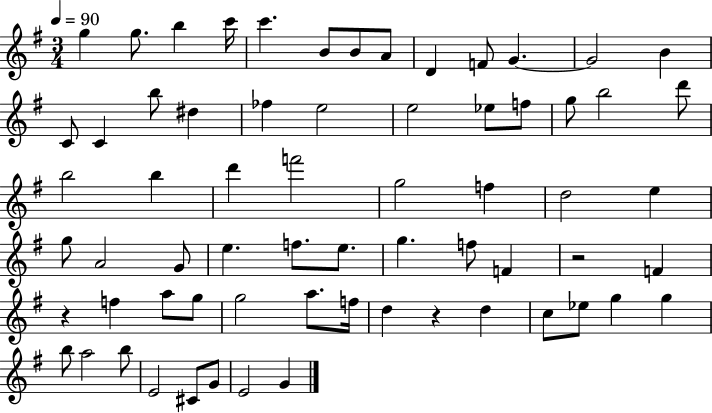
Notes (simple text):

G5/q G5/e. B5/q C6/s C6/q. B4/e B4/e A4/e D4/q F4/e G4/q. G4/h B4/q C4/e C4/q B5/e D#5/q Fb5/q E5/h E5/h Eb5/e F5/e G5/e B5/h D6/e B5/h B5/q D6/q F6/h G5/h F5/q D5/h E5/q G5/e A4/h G4/e E5/q. F5/e. E5/e. G5/q. F5/e F4/q R/h F4/q R/q F5/q A5/e G5/e G5/h A5/e. F5/s D5/q R/q D5/q C5/e Eb5/e G5/q G5/q B5/e A5/h B5/e E4/h C#4/e G4/e E4/h G4/q